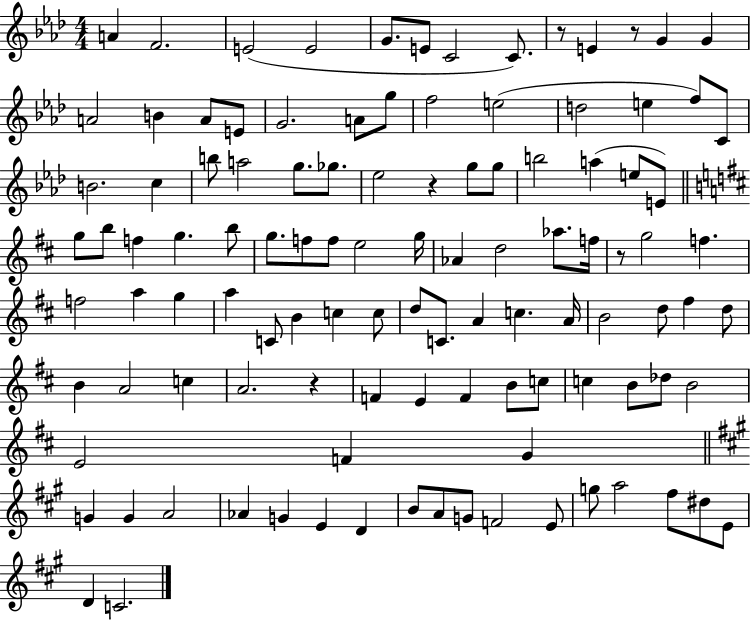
A4/q F4/h. E4/h E4/h G4/e. E4/e C4/h C4/e. R/e E4/q R/e G4/q G4/q A4/h B4/q A4/e E4/e G4/h. A4/e G5/e F5/h E5/h D5/h E5/q F5/e C4/e B4/h. C5/q B5/e A5/h G5/e. Gb5/e. Eb5/h R/q G5/e G5/e B5/h A5/q E5/e E4/e G5/e B5/e F5/q G5/q. B5/e G5/e. F5/e F5/e E5/h G5/s Ab4/q D5/h Ab5/e. F5/s R/e G5/h F5/q. F5/h A5/q G5/q A5/q C4/e B4/q C5/q C5/e D5/e C4/e. A4/q C5/q. A4/s B4/h D5/e F#5/q D5/e B4/q A4/h C5/q A4/h. R/q F4/q E4/q F4/q B4/e C5/e C5/q B4/e Db5/e B4/h E4/h F4/q G4/q G4/q G4/q A4/h Ab4/q G4/q E4/q D4/q B4/e A4/e G4/e F4/h E4/e G5/e A5/h F#5/e D#5/e E4/e D4/q C4/h.